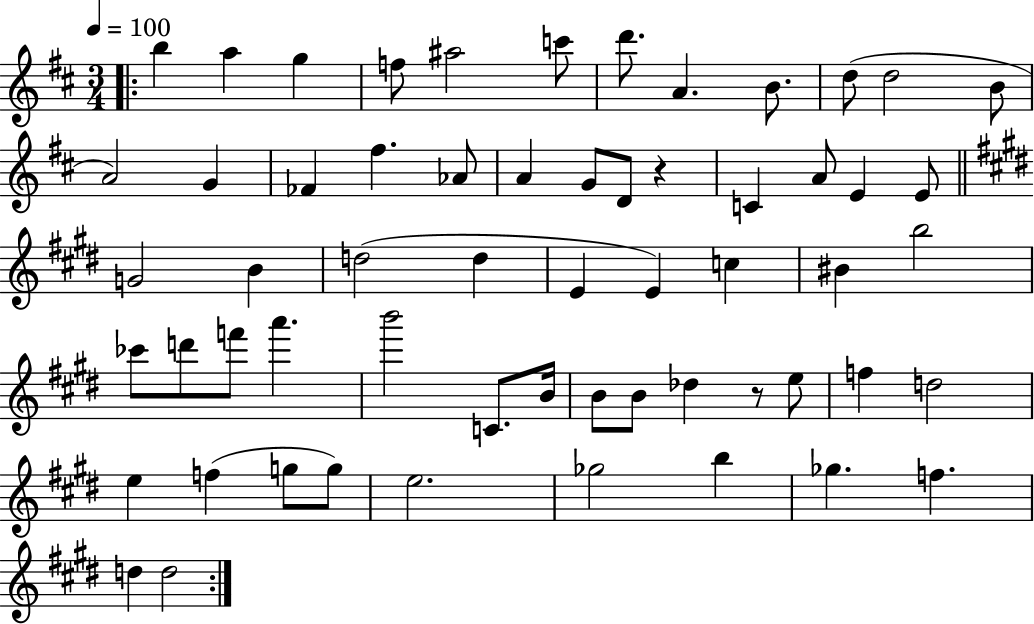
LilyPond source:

{
  \clef treble
  \numericTimeSignature
  \time 3/4
  \key d \major
  \tempo 4 = 100
  \repeat volta 2 { \bar ".|:" b''4 a''4 g''4 | f''8 ais''2 c'''8 | d'''8. a'4. b'8. | d''8( d''2 b'8 | \break a'2) g'4 | fes'4 fis''4. aes'8 | a'4 g'8 d'8 r4 | c'4 a'8 e'4 e'8 | \break \bar "||" \break \key e \major g'2 b'4 | d''2( d''4 | e'4 e'4) c''4 | bis'4 b''2 | \break ces'''8 d'''8 f'''8 a'''4. | b'''2 c'8. b'16 | b'8 b'8 des''4 r8 e''8 | f''4 d''2 | \break e''4 f''4( g''8 g''8) | e''2. | ges''2 b''4 | ges''4. f''4. | \break d''4 d''2 | }
}